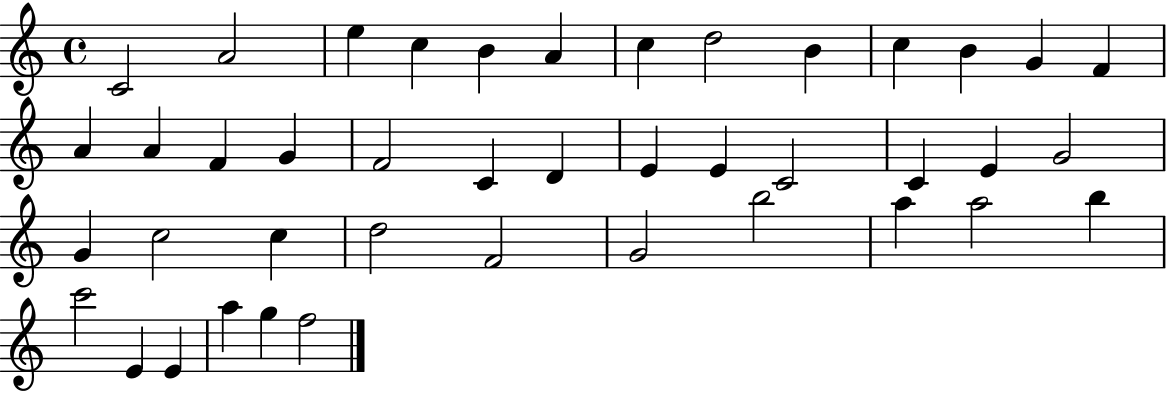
{
  \clef treble
  \time 4/4
  \defaultTimeSignature
  \key c \major
  c'2 a'2 | e''4 c''4 b'4 a'4 | c''4 d''2 b'4 | c''4 b'4 g'4 f'4 | \break a'4 a'4 f'4 g'4 | f'2 c'4 d'4 | e'4 e'4 c'2 | c'4 e'4 g'2 | \break g'4 c''2 c''4 | d''2 f'2 | g'2 b''2 | a''4 a''2 b''4 | \break c'''2 e'4 e'4 | a''4 g''4 f''2 | \bar "|."
}